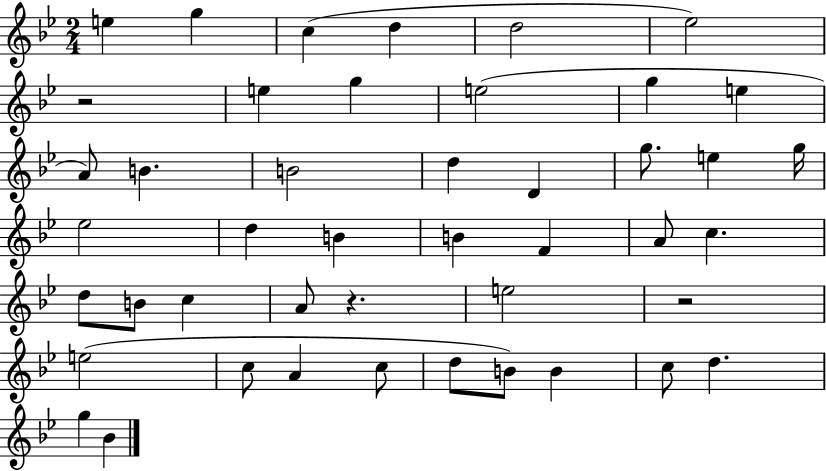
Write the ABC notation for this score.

X:1
T:
M:2/4
L:1/8
K:Bb
=e2 g2 | (c2 d2 | d4 | e4) |
z4 | =e2 g2 | (=e4 | g2 =e2 |
A) =B3 | =B4 | d2 D2 | g3/2 =e2 g/2 |
e4 | d2 =B2 | =B2 F2 | A c3 |
d =B c2 | A z3 | =e4 | z4 |
(=e4 | c A2 c | d =B) =B2 | c d3 |
g2 B2 |]